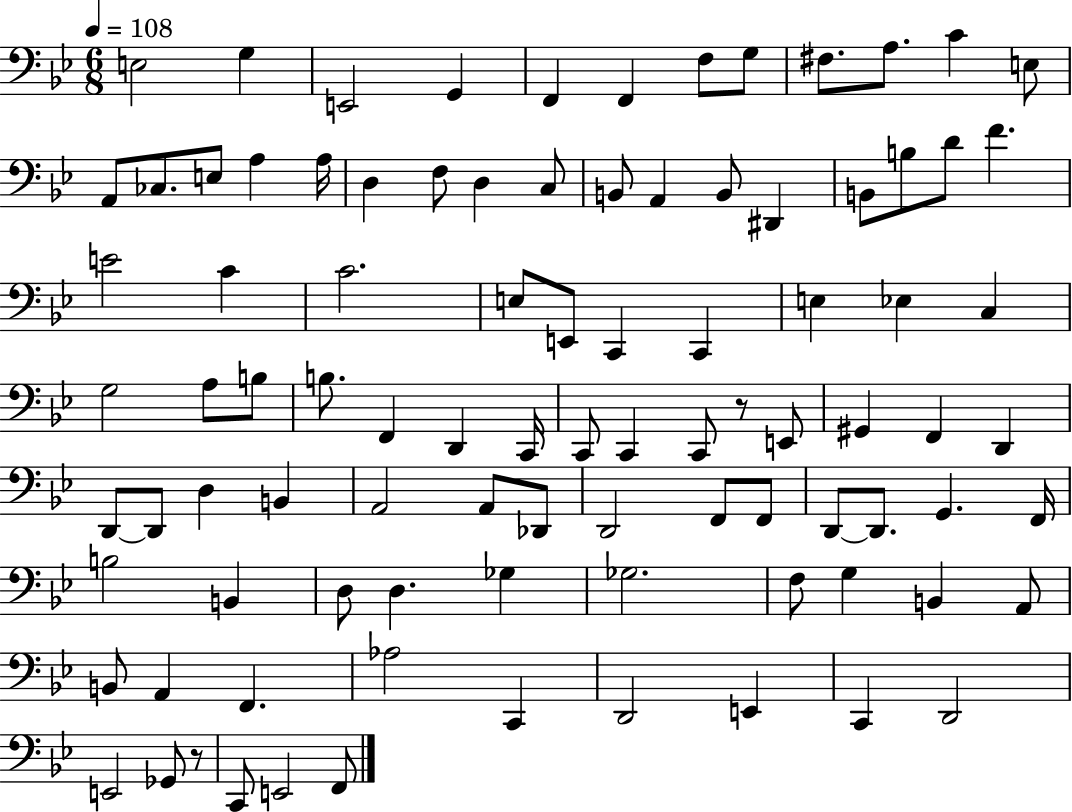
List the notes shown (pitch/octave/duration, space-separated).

E3/h G3/q E2/h G2/q F2/q F2/q F3/e G3/e F#3/e. A3/e. C4/q E3/e A2/e Cb3/e. E3/e A3/q A3/s D3/q F3/e D3/q C3/e B2/e A2/q B2/e D#2/q B2/e B3/e D4/e F4/q. E4/h C4/q C4/h. E3/e E2/e C2/q C2/q E3/q Eb3/q C3/q G3/h A3/e B3/e B3/e. F2/q D2/q C2/s C2/e C2/q C2/e R/e E2/e G#2/q F2/q D2/q D2/e D2/e D3/q B2/q A2/h A2/e Db2/e D2/h F2/e F2/e D2/e D2/e. G2/q. F2/s B3/h B2/q D3/e D3/q. Gb3/q Gb3/h. F3/e G3/q B2/q A2/e B2/e A2/q F2/q. Ab3/h C2/q D2/h E2/q C2/q D2/h E2/h Gb2/e R/e C2/e E2/h F2/e